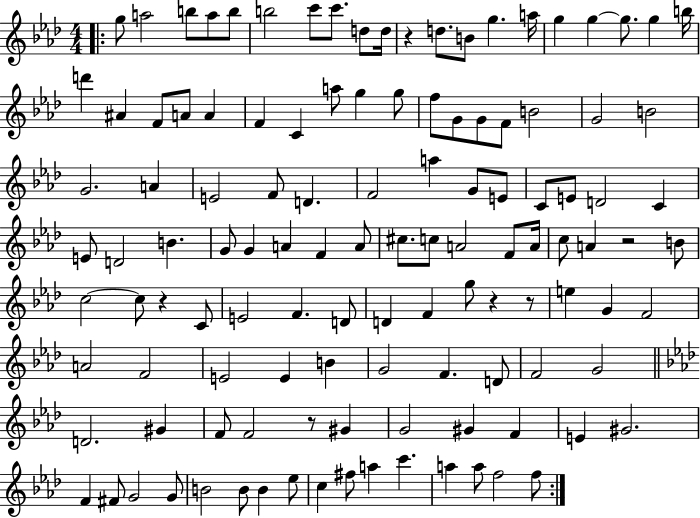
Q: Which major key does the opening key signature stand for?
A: Ab major